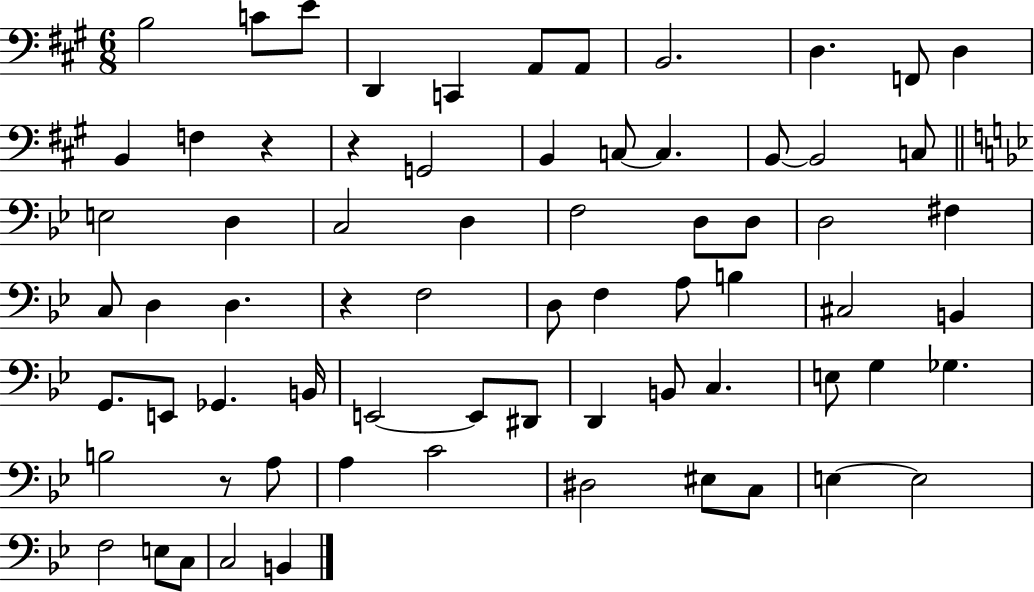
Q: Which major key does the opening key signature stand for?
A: A major